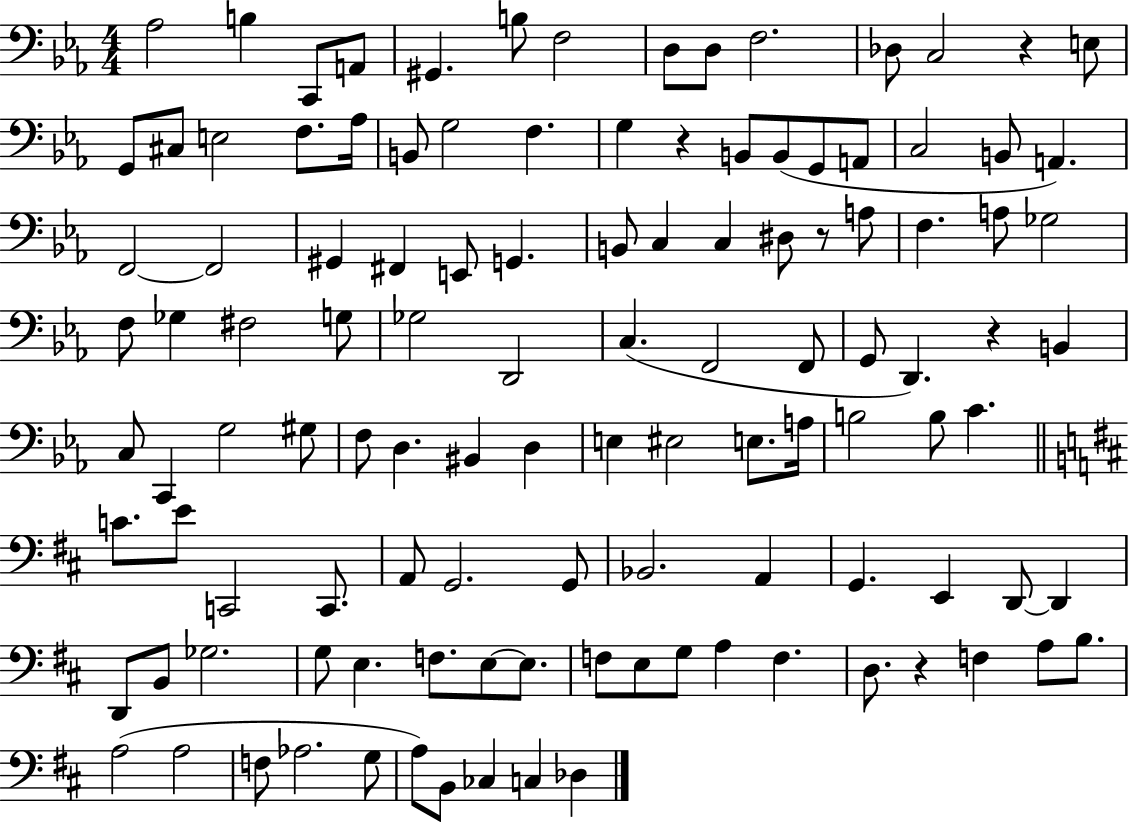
X:1
T:
M:4/4
L:1/8
K:Eb clef=bass
A,4 =B,2 C,, =A,, | ^G,,3 =B, F,4 | D, D, F,6 | _D, C,4 z2 =E, |
G,, ^C, =E,4 F,3/2 A,/2 | =B,, G,4 F,3 | G,2 z2 =B,, (=B,, G,, =A,, | C,4 =B,, =A,,3) |
F,,4- F,,4 | ^G,,2 ^F,,2 =E,, =G,,3 | =B,, C,2 C,2 ^D, z =A, | F,3 =A, _G,4 |
F, _G,2 ^F,4 =G, | _G,4 D,,4 | (C,3 F,,4 F,, | G,, D,,3) z2 =B,,2 |
C, C,,2 G,4 ^G, | F, D,3 ^B,,2 D,2 | =E,2 ^E,4 =E,3/2 =A,/2 | =B,4 =B, C3 ||
K:D clef=bass
=C3/2 E =C,,4 =C,,3/2 | A,, G,,6 G,, | _B,,6 A,,2 | G,,3 E,,2 D,,- D,,2 |
D,, B,, _G,6 | G, E,3 =F,3/2 E,- E,3/2 | =F, E, G, A,2 =F,3 | D,3/2 z2 =F,2 A, B,3/2 |
(A,4 A,4 | =F, _A,6 G, | A,) B,, _C,2 =C,2 _D,2 |]